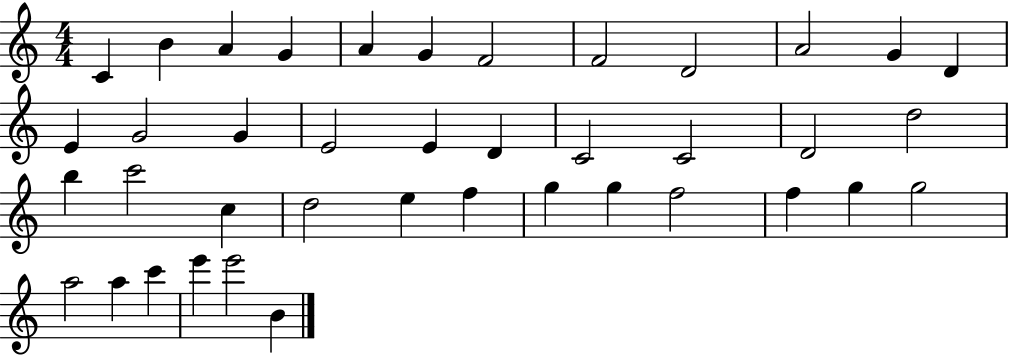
{
  \clef treble
  \numericTimeSignature
  \time 4/4
  \key c \major
  c'4 b'4 a'4 g'4 | a'4 g'4 f'2 | f'2 d'2 | a'2 g'4 d'4 | \break e'4 g'2 g'4 | e'2 e'4 d'4 | c'2 c'2 | d'2 d''2 | \break b''4 c'''2 c''4 | d''2 e''4 f''4 | g''4 g''4 f''2 | f''4 g''4 g''2 | \break a''2 a''4 c'''4 | e'''4 e'''2 b'4 | \bar "|."
}